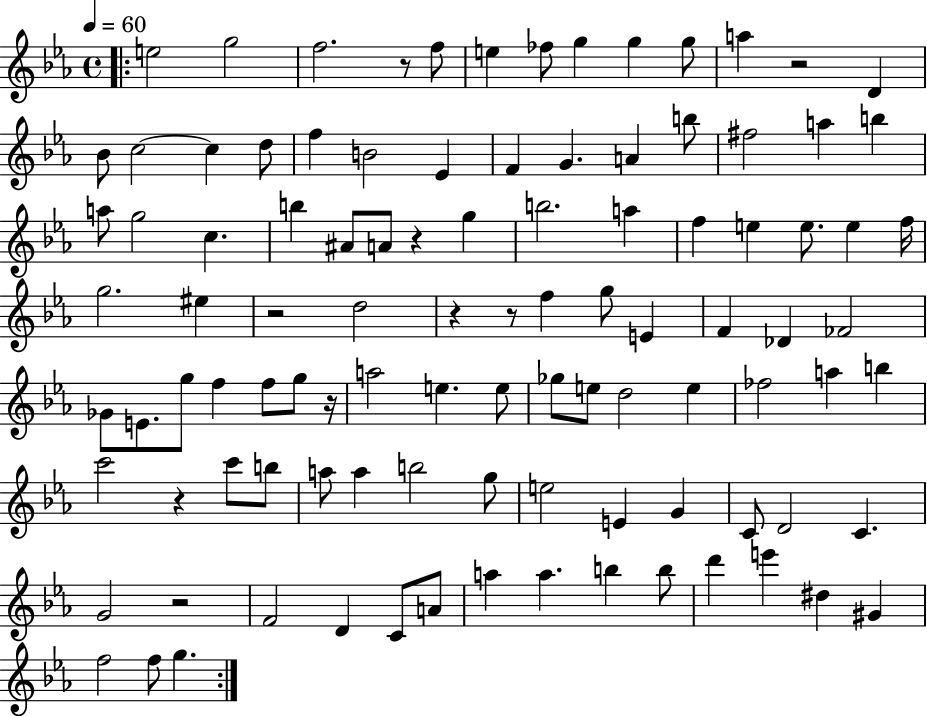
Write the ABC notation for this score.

X:1
T:
M:C
L:1/8
Q:1/4=60
K:Eb
|: =e4 g4 | f6 z f | =e2 _f g2 g2 g | =a2 z4 D2 |
B c4- c2 d | f2 =B4 E2 | F2 G3 =A2 =b | ^f4 =a2 =b2 |
=a g4 c3 | =b2 ^A =A z2 g2 | =b6 =a2 | f2 =e2 =e3/2 =e2 f/2 |
g6 ^e2 | z4 d4 | z2 z f2 g =E2 | F2 _D2 _F4 |
_G =E3/2 =g f2 f =g z/2 | =a4 =e3 =e | _g =e d4 =e2 | _f4 =a2 =b2 |
c'4 z2 c' =b | =a =a2 =b4 g | =e4 =E2 G2 | C D4 C3 |
G4 z4 | F4 D2 C =A | =a2 =a3 =b2 =b | d'2 =e'2 ^d2 ^G2 |
f4 f g3 :|